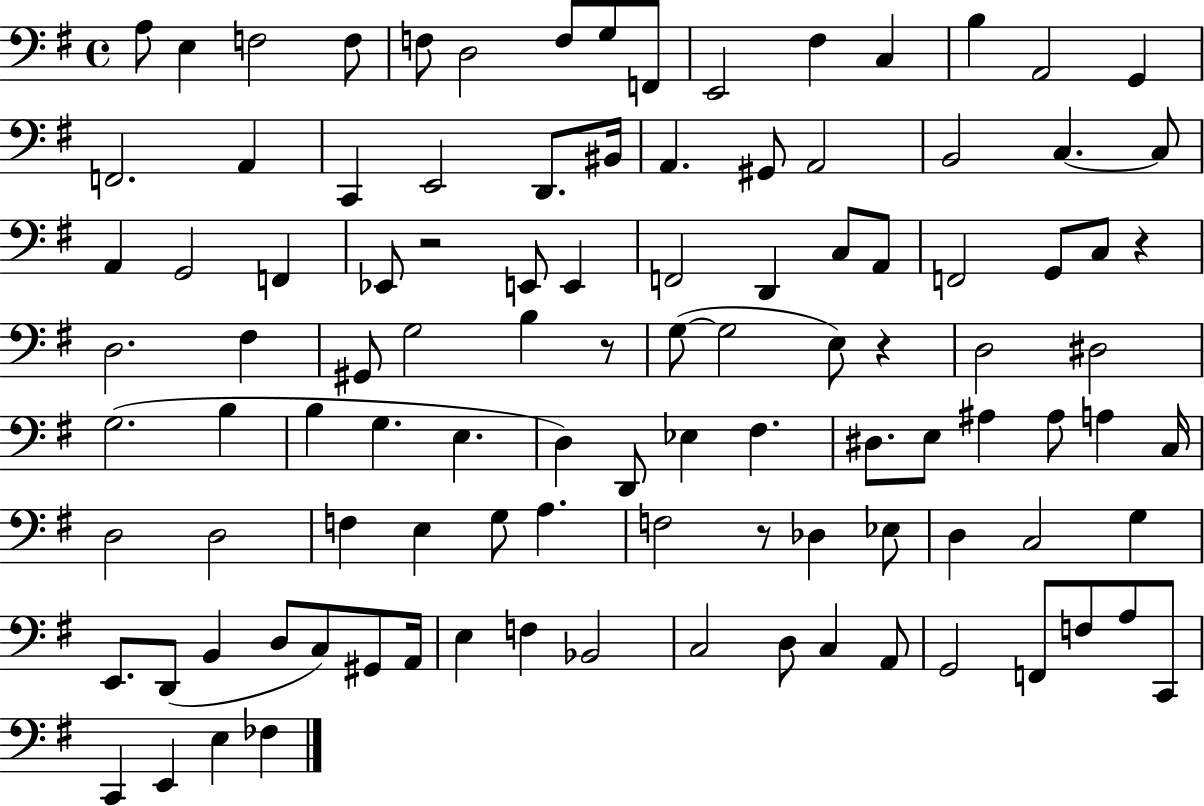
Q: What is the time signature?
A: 4/4